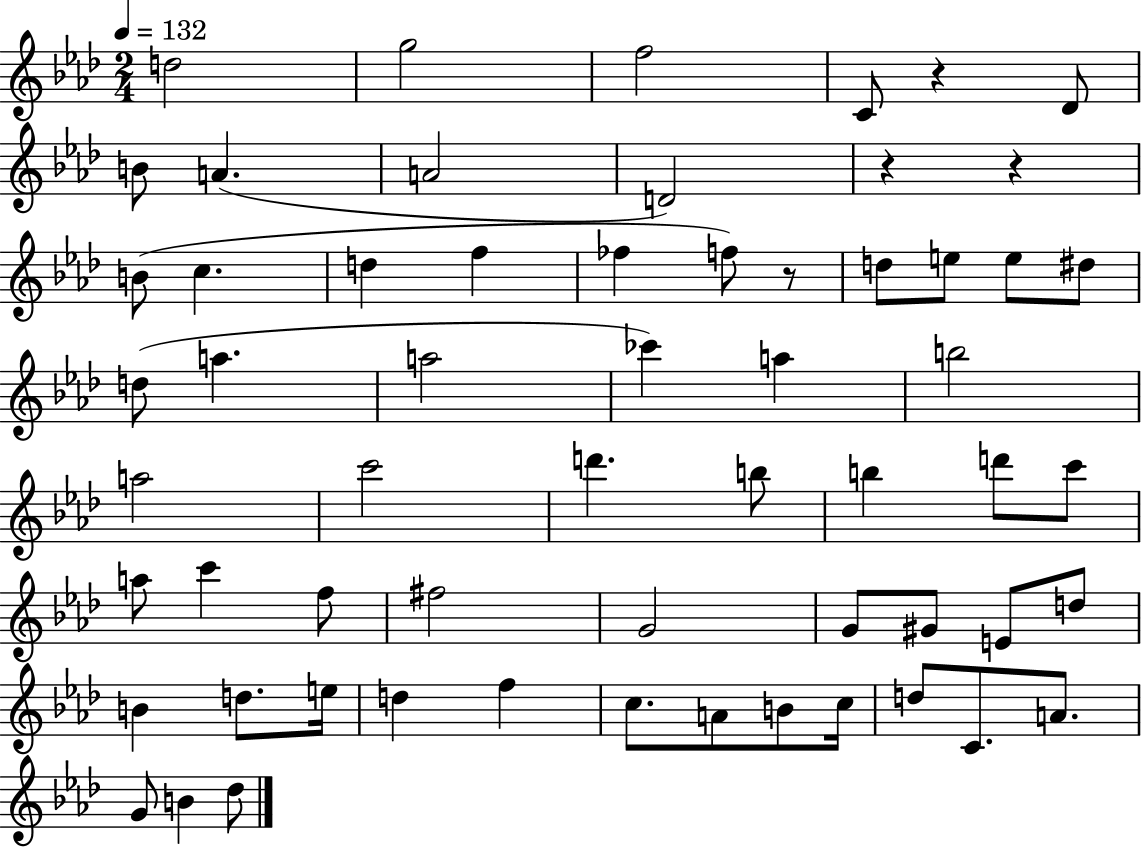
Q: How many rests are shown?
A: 4